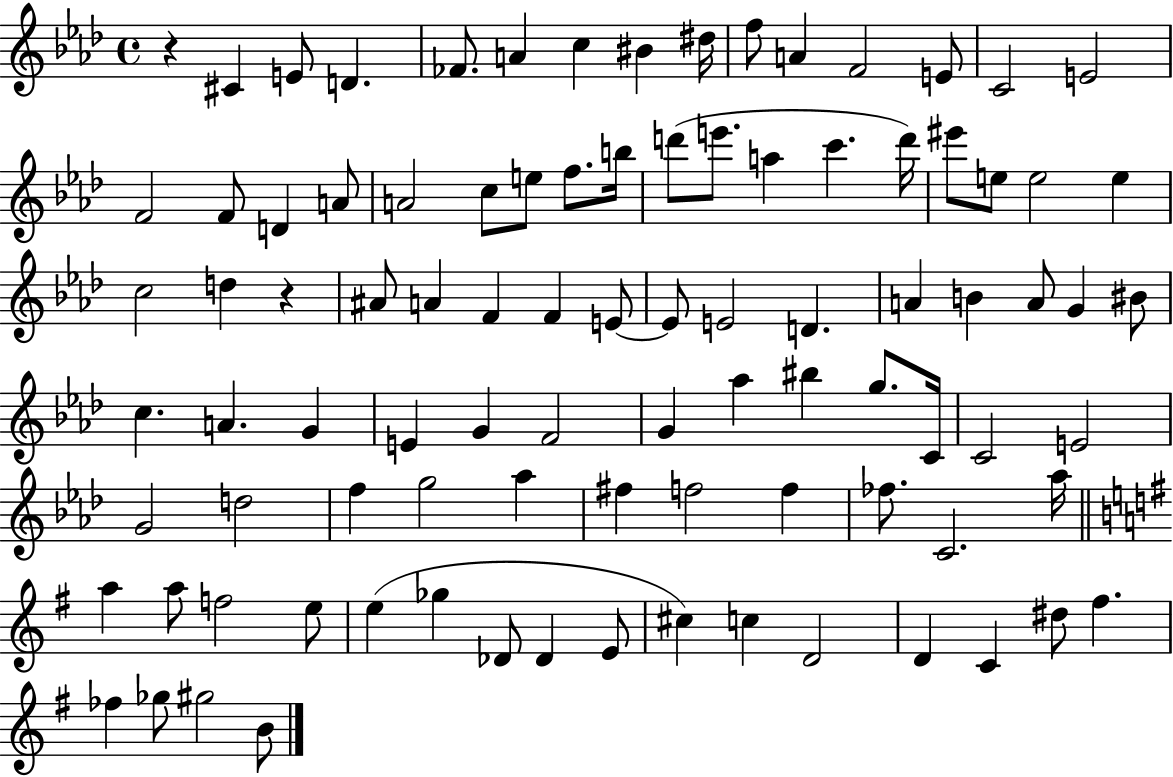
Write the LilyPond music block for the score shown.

{
  \clef treble
  \time 4/4
  \defaultTimeSignature
  \key aes \major
  r4 cis'4 e'8 d'4. | fes'8. a'4 c''4 bis'4 dis''16 | f''8 a'4 f'2 e'8 | c'2 e'2 | \break f'2 f'8 d'4 a'8 | a'2 c''8 e''8 f''8. b''16 | d'''8( e'''8. a''4 c'''4. d'''16) | eis'''8 e''8 e''2 e''4 | \break c''2 d''4 r4 | ais'8 a'4 f'4 f'4 e'8~ | e'8 e'2 d'4. | a'4 b'4 a'8 g'4 bis'8 | \break c''4. a'4. g'4 | e'4 g'4 f'2 | g'4 aes''4 bis''4 g''8. c'16 | c'2 e'2 | \break g'2 d''2 | f''4 g''2 aes''4 | fis''4 f''2 f''4 | fes''8. c'2. aes''16 | \break \bar "||" \break \key g \major a''4 a''8 f''2 e''8 | e''4( ges''4 des'8 des'4 e'8 | cis''4) c''4 d'2 | d'4 c'4 dis''8 fis''4. | \break fes''4 ges''8 gis''2 b'8 | \bar "|."
}